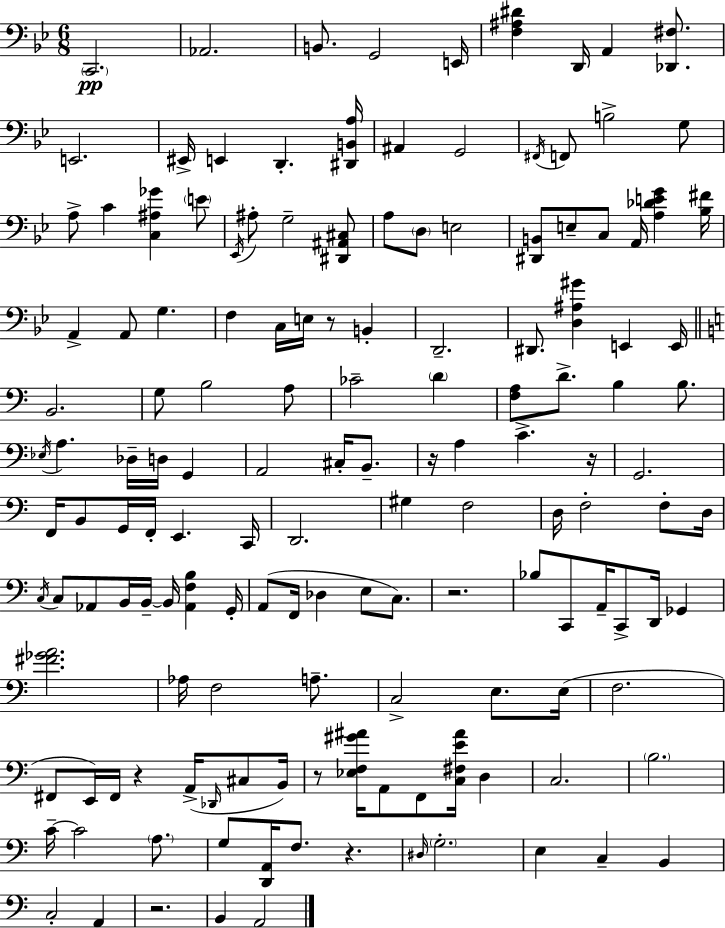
{
  \clef bass
  \numericTimeSignature
  \time 6/8
  \key bes \major
  \parenthesize c,2.\pp | aes,2. | b,8. g,2 e,16 | <f ais dis'>4 d,16 a,4 <des, fis>8. | \break e,2. | eis,16-> e,4 d,4.-. <dis, b, a>16 | ais,4 g,2 | \acciaccatura { fis,16 } f,8 b2-> g8 | \break a8-> c'4 <c ais ges'>4 \parenthesize e'8 | \acciaccatura { ees,16 } ais8-. g2-- <dis, ais, cis>8 | a8 \parenthesize d8 e2 | <dis, b,>8 e8-- c8 a,16 <a des' e' g'>4 <bes fis'>16 | \break a,4-> a,8 g4. | f4 c16 e16 r8 b,4-. | d,2.-- | dis,8. <d ais gis'>4 e,4 e,16 | \break \bar "||" \break \key c \major b,2. | g8 b2 a8 | ces'2-- \parenthesize d'4 | <f a>8 d'8.-> b4 b8. | \break \acciaccatura { ees16 } a4. des16-- d16 g,4 | a,2 cis16-. b,8.-- | r16 a4 c'4.-> r16 | g,2. | \break f,16 b,8 g,16 f,16-. e,4. c,16 | d,2. | gis4 f2 | d16 f2-. f8-. d16 | \break \acciaccatura { c16 } c8 aes,8 b,16 b,16--~ b,16 <aes, f b>4 g,16-. | a,8( f,16 des4 e8 c8.) | r2. | bes8 c,8 a,16-- c,8-> d,16 ges,4 | \break <fis' ges' a'>2. | aes16 f2 a8.-- | c2-> e8. e16( | f2. | \break fis,8 e,16) fis,16 r4 a,16->( \grace { des,16 } cis8 b,16) | r8 <ees f gis' ais'>16 a,8 f,8 <c fis e' ais'>16 d4 | c2. | \parenthesize b2. | \break c'16--~ c'2 \parenthesize a8. | g8 <d, a,>16 f8. r4. | \grace { dis16 } \parenthesize g2.-. | e4 c4-- b,4 | \break c2-. a,4 | r2. | b,4 a,2 | \bar "|."
}